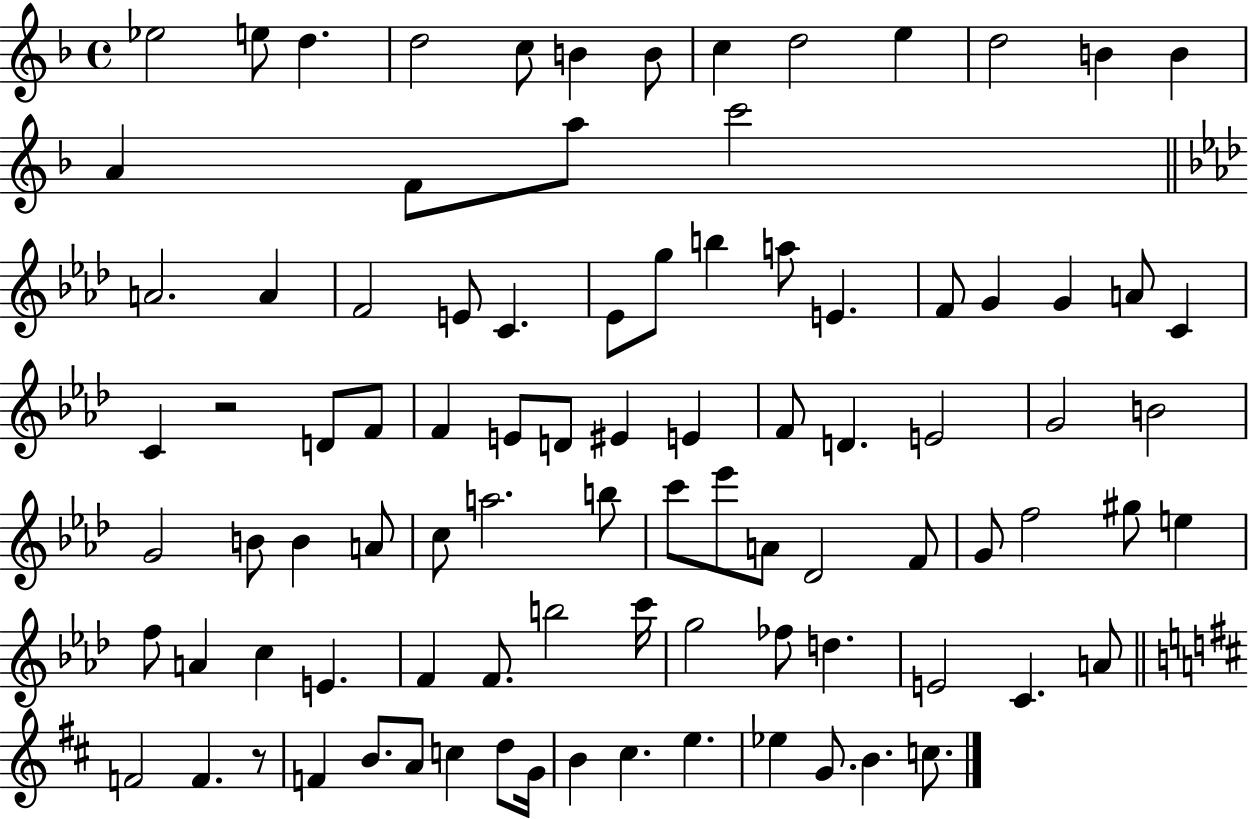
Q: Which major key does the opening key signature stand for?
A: F major